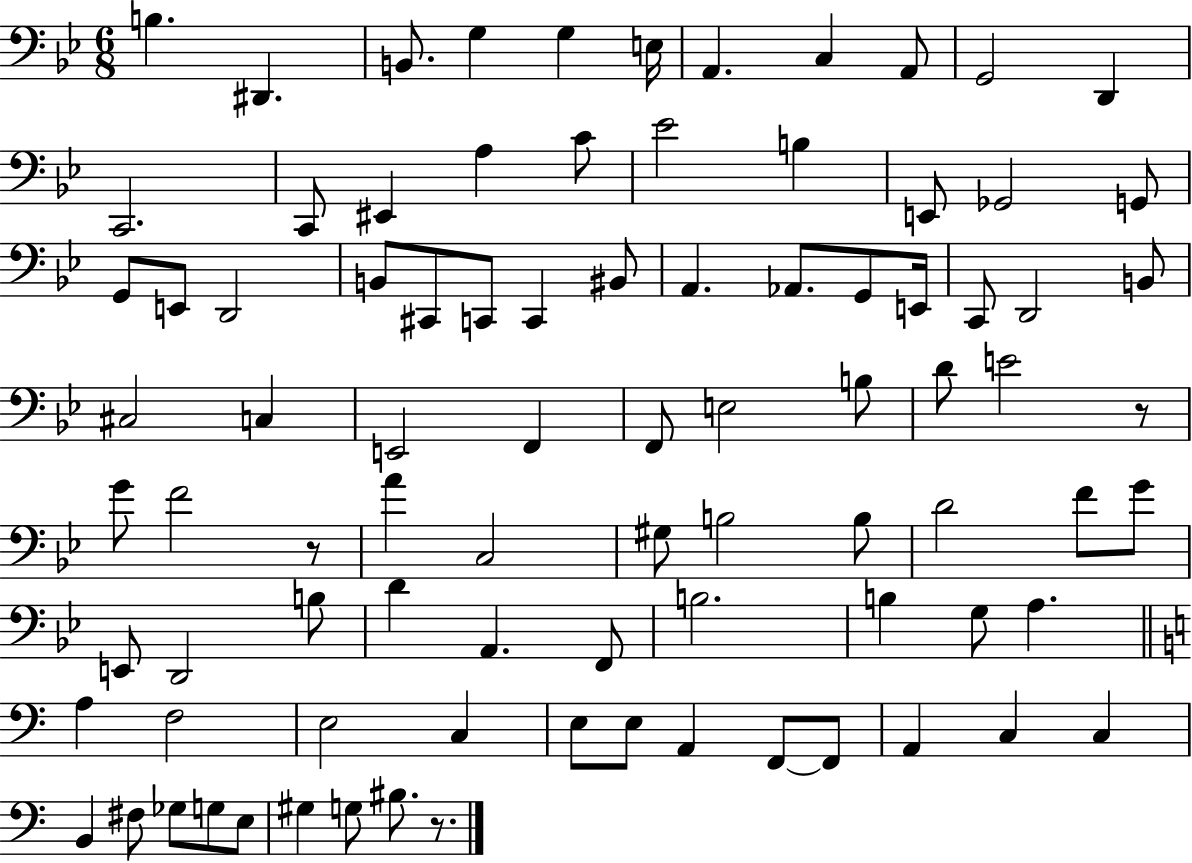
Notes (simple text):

B3/q. D#2/q. B2/e. G3/q G3/q E3/s A2/q. C3/q A2/e G2/h D2/q C2/h. C2/e E#2/q A3/q C4/e Eb4/h B3/q E2/e Gb2/h G2/e G2/e E2/e D2/h B2/e C#2/e C2/e C2/q B#2/e A2/q. Ab2/e. G2/e E2/s C2/e D2/h B2/e C#3/h C3/q E2/h F2/q F2/e E3/h B3/e D4/e E4/h R/e G4/e F4/h R/e A4/q C3/h G#3/e B3/h B3/e D4/h F4/e G4/e E2/e D2/h B3/e D4/q A2/q. F2/e B3/h. B3/q G3/e A3/q. A3/q F3/h E3/h C3/q E3/e E3/e A2/q F2/e F2/e A2/q C3/q C3/q B2/q F#3/e Gb3/e G3/e E3/e G#3/q G3/e B#3/e. R/e.